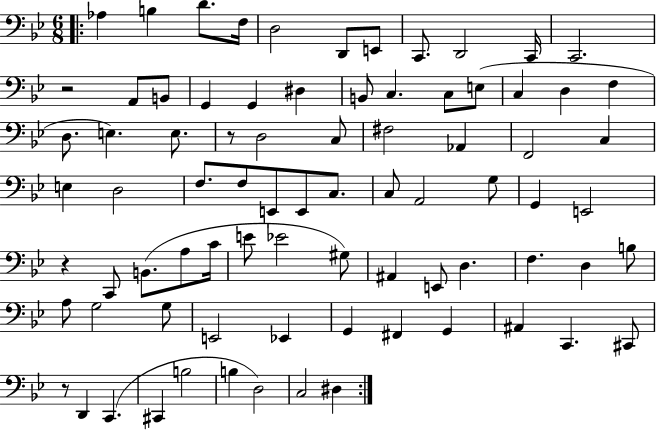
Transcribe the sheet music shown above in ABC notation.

X:1
T:
M:6/8
L:1/8
K:Bb clef=bass
|: _A,2 =B,2 D3/2 F,/2 | D,4 D,, =E,, | C,,3/2 D,,4 C,,/2 | C,,6 |
z4 A,, =B,, | G,,2 G,,2 ^D,2 | =B,, C,3 C, (=E, | C,2 D,2 F,2 |
D,3/2 =E,3) =E,3/2 | z D,4 C, | ^F,4 _A,,2 | F,,4 C,2 |
=E,2 D,4 | F,3/2 F, =E,, =E,, C,3/2 | C, A,,4 G, | G,,2 =E,,4 |
z2 C,, (=B,,3/2 A, C/2 | =E _E4 ^G,) | ^A,,2 =E,, D,3 | F,3 D,2 =B, |
A, G,4 G, | =E,,4 _E,,2 | G,,2 ^F,,2 G,,2 | ^A,,2 C,,3 ^C,, |
z D,,2 (C,,3 | ^C,,2 =B,4 | =B,2 D,4) | C,4 ^D,2 :|